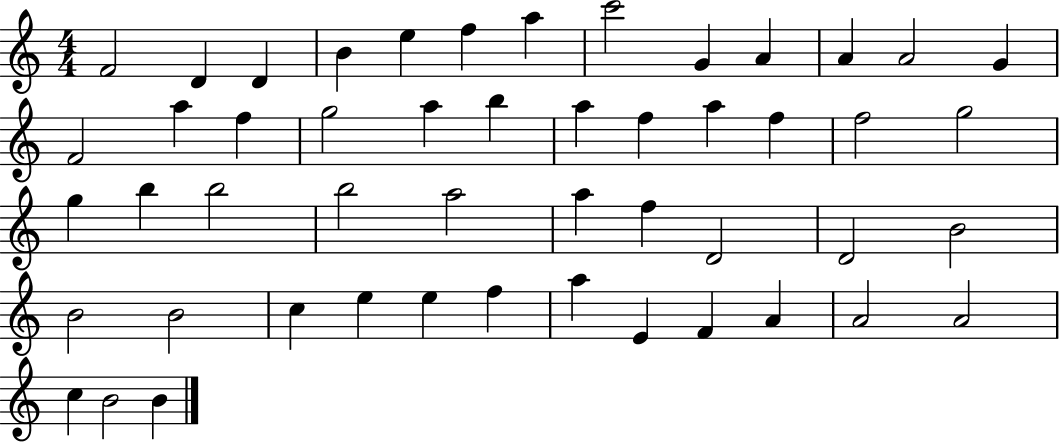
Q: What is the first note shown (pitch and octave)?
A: F4